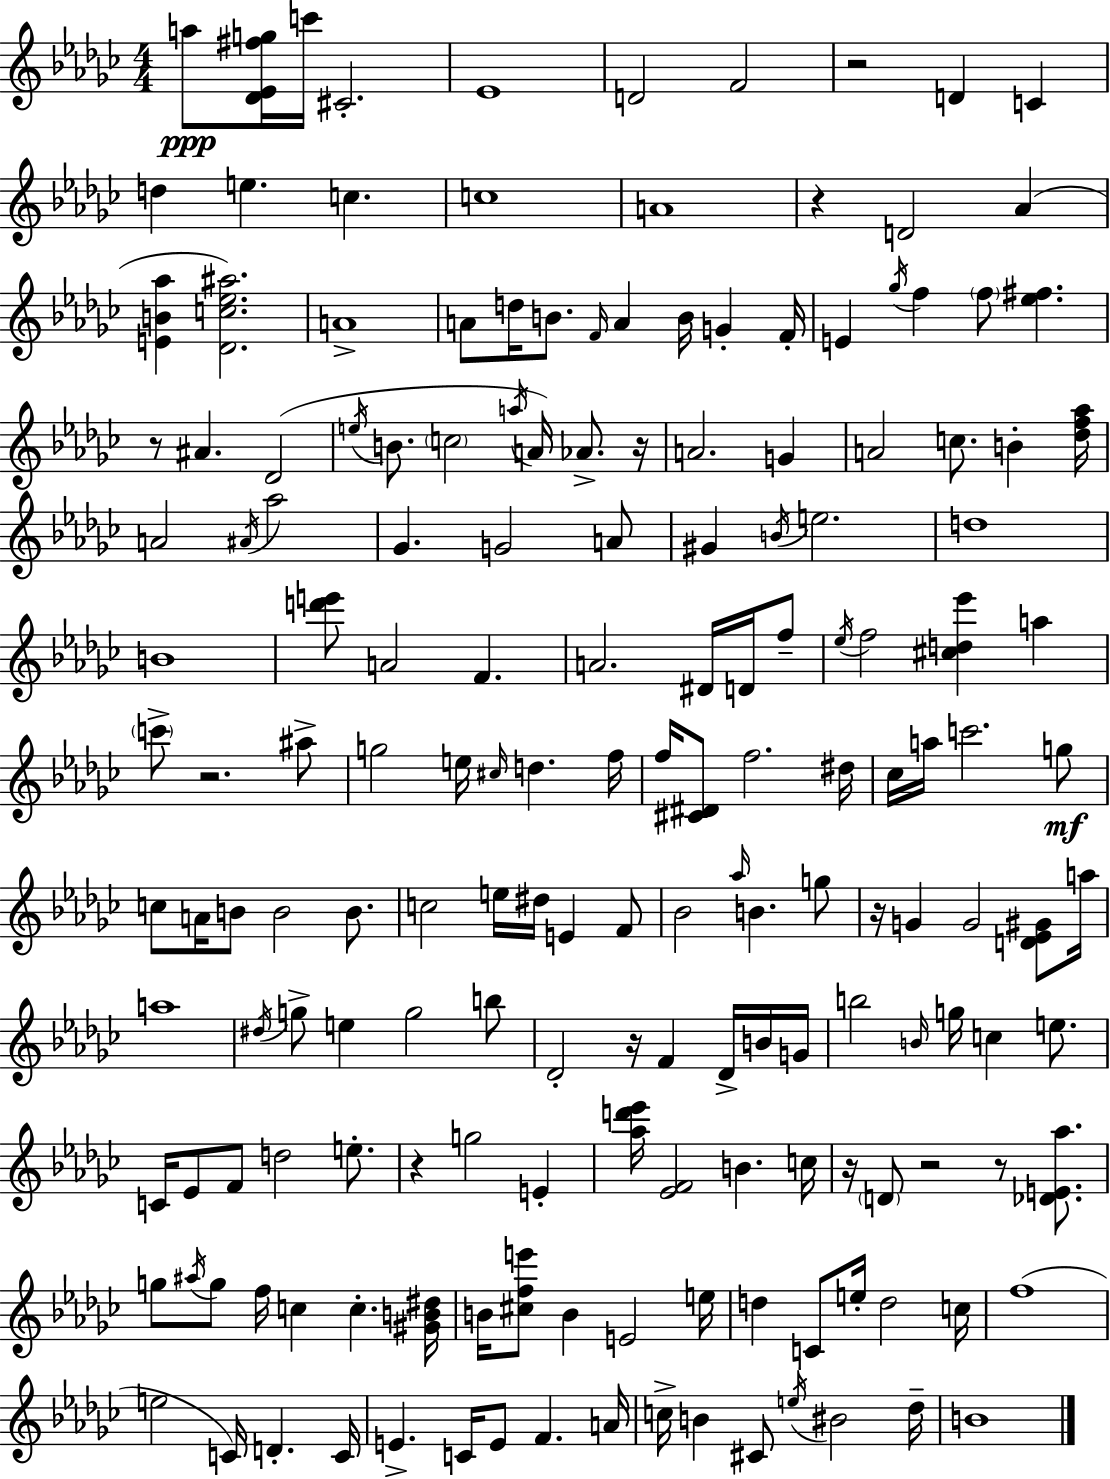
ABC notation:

X:1
T:
M:4/4
L:1/8
K:Ebm
!ppp!=a [DE^f=g]/2 =c'/2 .^C6 | E8 | =D4 F4 | z4 =D2 =C2 |
=d2 =e3 =c3 | =c8 | =A8 | z2 =D4 (A2 |
[=E=Ba]2 [D=c_e^a]6) | !accent!=A8 | =A =d/2 =B3/2 {F/2} =A2 =B/2 .=G2 .F/2 | =E2 {/g/2} f2 f [_e^f]3 |
z ^A3 (D4 | {/=e/2} =B3/2 =c4 {/=a/2} =A/2) !accent!_A3/2 z/2 | =A6 =G2 | =A4 =c3/2 .=B2 [df_a]/2 |
=A4 {/^A/2} _a4 | G3 =G4 =A | ^G2 {/=B/2} =e6 | =d8 |
=B8 | [=d'=e'] =A4 F3 | =A6 ^D/2 =D/2 !tenuto!f | {/e/2} f4 [^c=de']2 =a2 |
!accent!=c' z6 !accent!^a | =g4 =e/2 {^c/2} =d3 f/2 | f/2 [^C^D] f6 ^d/2 | c/2 =a/2 =c'6 !mf!=g |
=c =A/2 =B =B4 =B3/2 | =c4 =e/2 ^d/2 =E2 F | B4 {a/2} =B3 =g | z/2 =G2 =G4 [=DE^G] =a/2 |
=a8 | {/^d/2} !accent!=g =e2 =g4 =b | .D4 z/2 F2 !accent!D/2 =B/2 =G/2 | =b4 {=B/2} =g/2 =c2 =e3/2 |
=C/2 E F =d4 .=e3/2 | z2 =g4 .=E2 | [a=d'e']/2 [EF]4 =B3 =c/2 | z/2 =D z4 z [_D=Ea]3/2 |
=g {/^a/2} =g f/2 =c2 .=c3 [^G=B^d]/2 | =B/2 [^cf=e'] =B2 =E4 =e/2 | =d2 =C .=e/2 =d4 =c/2 | (f8 |
=e4 =C/2) .=D3 =C/2 | !accent!=E3 =C/2 =E F3 =A/2 | !accent!=c/2 =B2 ^C {/=e/2} ^B4 !tenuto!d/2 | =B8 |]